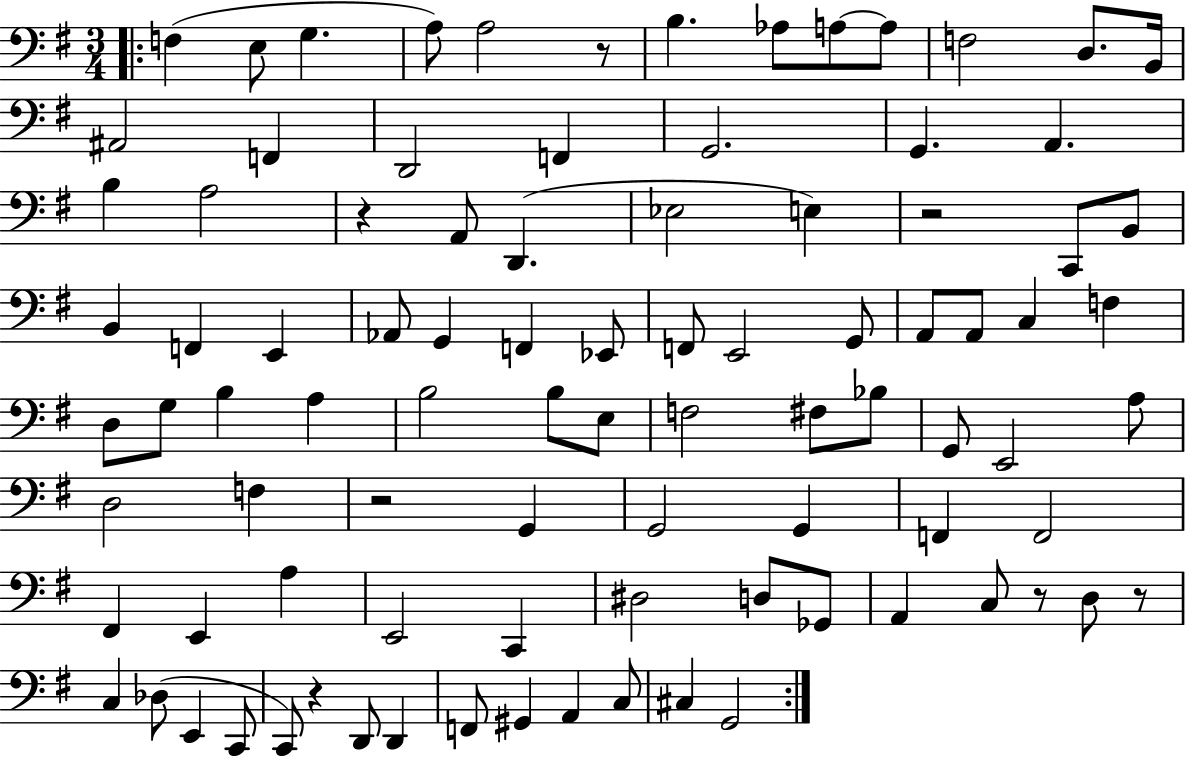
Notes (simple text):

F3/q E3/e G3/q. A3/e A3/h R/e B3/q. Ab3/e A3/e A3/e F3/h D3/e. B2/s A#2/h F2/q D2/h F2/q G2/h. G2/q. A2/q. B3/q A3/h R/q A2/e D2/q. Eb3/h E3/q R/h C2/e B2/e B2/q F2/q E2/q Ab2/e G2/q F2/q Eb2/e F2/e E2/h G2/e A2/e A2/e C3/q F3/q D3/e G3/e B3/q A3/q B3/h B3/e E3/e F3/h F#3/e Bb3/e G2/e E2/h A3/e D3/h F3/q R/h G2/q G2/h G2/q F2/q F2/h F#2/q E2/q A3/q E2/h C2/q D#3/h D3/e Gb2/e A2/q C3/e R/e D3/e R/e C3/q Db3/e E2/q C2/e C2/e R/q D2/e D2/q F2/e G#2/q A2/q C3/e C#3/q G2/h